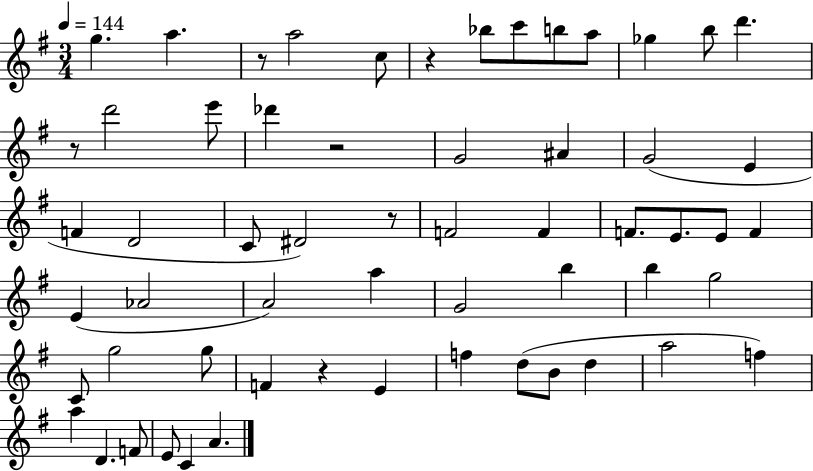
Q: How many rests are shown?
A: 6